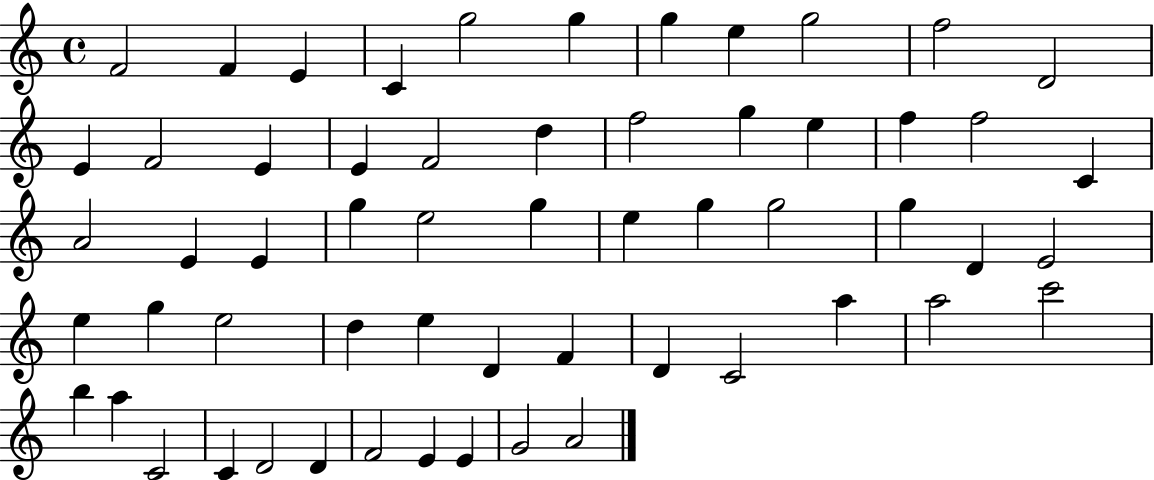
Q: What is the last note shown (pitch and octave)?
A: A4